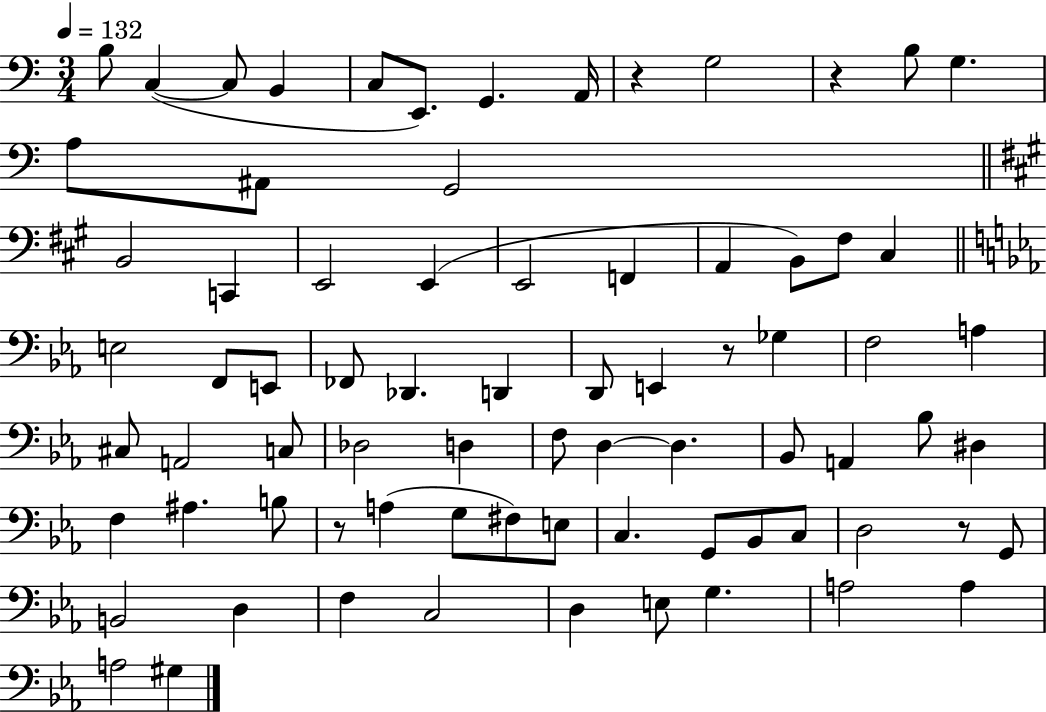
X:1
T:
M:3/4
L:1/8
Q:1/4=132
K:C clef=bass
B, (C,2- C, B,,2 | C, E,,3/2) G,,3 A,,/2 | z2 G,4 | z2 B, G,3 |
A, ^A,, G,,4 ||
K:A clef=bass
B,,4 =C,,2 | E,,4 (E,,2 | E,,4 =F,,2 | A,,2 B,,) F, C,2 ||
K:Cm clef=bass
=E,4 F,, =E,, | _F,, _D,,3 =D,,2 | D,, =E,,2 z _G,2 | F,4 =A,2 |
^C, =A,,4 =C, | _D,4 =D,2 | F, D,2- D,3 | B,, =A,,2 B, ^D,2 |
F,2 ^A,3 =B, | z (=A,2 G, ^F,) =E, | C,3 G,, B,, C, | D,4 z G,, |
=B,,4 D,2 | F,2 C,4 | D,2 =E, G,3 | =A,4 =A,2 |
=A,4 ^G,2 |]